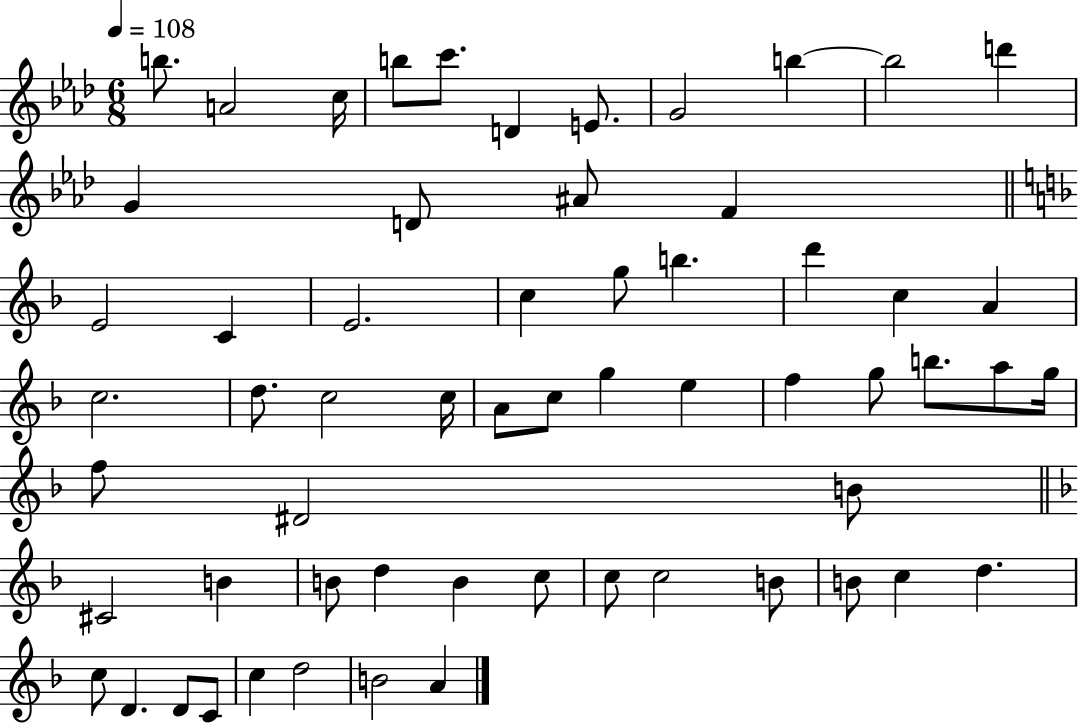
B5/e. A4/h C5/s B5/e C6/e. D4/q E4/e. G4/h B5/q B5/h D6/q G4/q D4/e A#4/e F4/q E4/h C4/q E4/h. C5/q G5/e B5/q. D6/q C5/q A4/q C5/h. D5/e. C5/h C5/s A4/e C5/e G5/q E5/q F5/q G5/e B5/e. A5/e G5/s F5/e D#4/h B4/e C#4/h B4/q B4/e D5/q B4/q C5/e C5/e C5/h B4/e B4/e C5/q D5/q. C5/e D4/q. D4/e C4/e C5/q D5/h B4/h A4/q